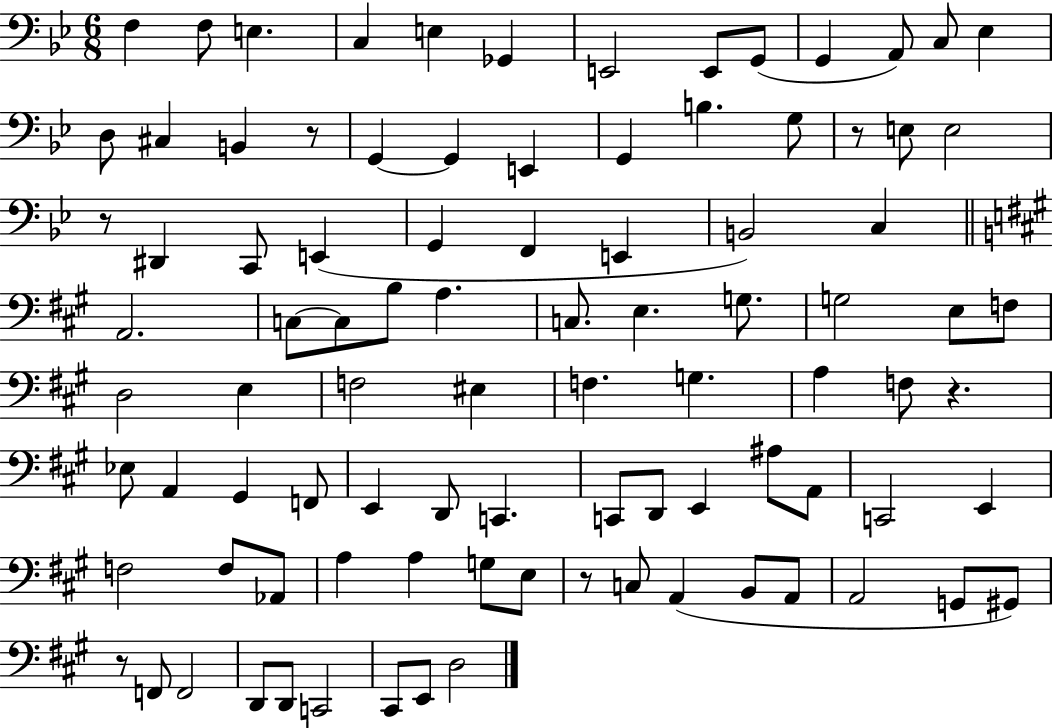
{
  \clef bass
  \numericTimeSignature
  \time 6/8
  \key bes \major
  f4 f8 e4. | c4 e4 ges,4 | e,2 e,8 g,8( | g,4 a,8) c8 ees4 | \break d8 cis4 b,4 r8 | g,4~ g,4 e,4 | g,4 b4. g8 | r8 e8 e2 | \break r8 dis,4 c,8 e,4( | g,4 f,4 e,4 | b,2) c4 | \bar "||" \break \key a \major a,2. | c8~ c8 b8 a4. | c8. e4. g8. | g2 e8 f8 | \break d2 e4 | f2 eis4 | f4. g4. | a4 f8 r4. | \break ees8 a,4 gis,4 f,8 | e,4 d,8 c,4. | c,8 d,8 e,4 ais8 a,8 | c,2 e,4 | \break f2 f8 aes,8 | a4 a4 g8 e8 | r8 c8 a,4( b,8 a,8 | a,2 g,8 gis,8) | \break r8 f,8 f,2 | d,8 d,8 c,2 | cis,8 e,8 d2 | \bar "|."
}